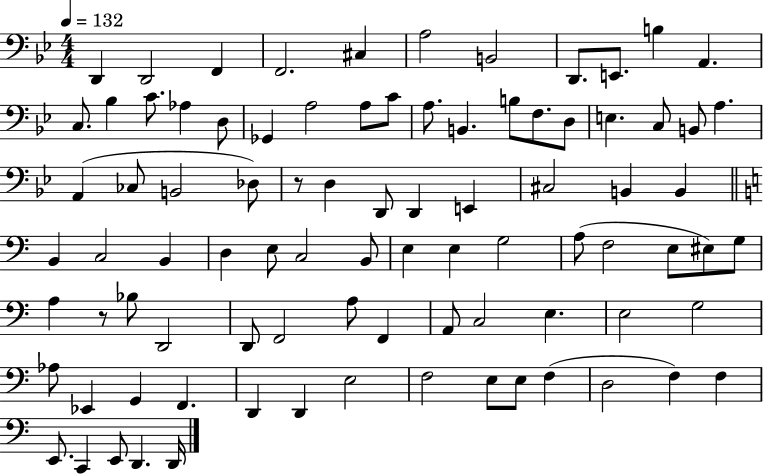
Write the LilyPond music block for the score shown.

{
  \clef bass
  \numericTimeSignature
  \time 4/4
  \key bes \major
  \tempo 4 = 132
  d,4 d,2 f,4 | f,2. cis4 | a2 b,2 | d,8. e,8. b4 a,4. | \break c8. bes4 c'8. aes4 d8 | ges,4 a2 a8 c'8 | a8. b,4. b8 f8. d8 | e4. c8 b,8 a4. | \break a,4( ces8 b,2 des8) | r8 d4 d,8 d,4 e,4 | cis2 b,4 b,4 | \bar "||" \break \key c \major b,4 c2 b,4 | d4 e8 c2 b,8 | e4 e4 g2 | a8( f2 e8 eis8) g8 | \break a4 r8 bes8 d,2 | d,8 f,2 a8 f,4 | a,8 c2 e4. | e2 g2 | \break aes8 ees,4 g,4 f,4. | d,4 d,4 e2 | f2 e8 e8 f4( | d2 f4) f4 | \break e,8. c,4 e,8 d,4. d,16 | \bar "|."
}